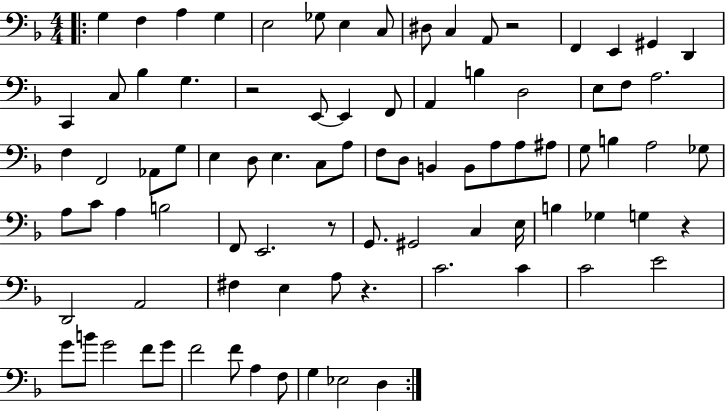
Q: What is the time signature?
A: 4/4